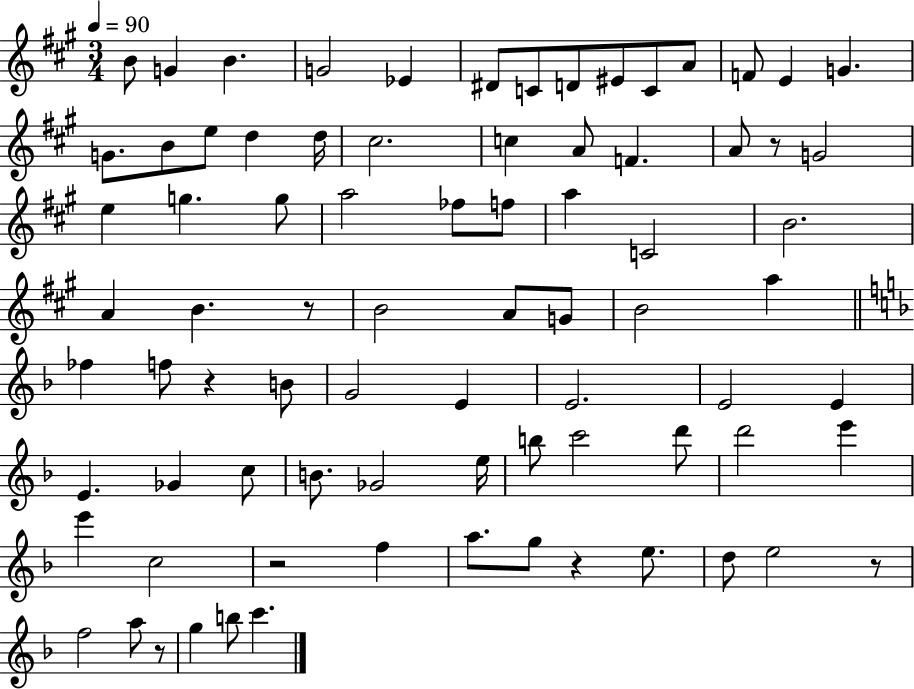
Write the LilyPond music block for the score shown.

{
  \clef treble
  \numericTimeSignature
  \time 3/4
  \key a \major
  \tempo 4 = 90
  b'8 g'4 b'4. | g'2 ees'4 | dis'8 c'8 d'8 eis'8 c'8 a'8 | f'8 e'4 g'4. | \break g'8. b'8 e''8 d''4 d''16 | cis''2. | c''4 a'8 f'4. | a'8 r8 g'2 | \break e''4 g''4. g''8 | a''2 fes''8 f''8 | a''4 c'2 | b'2. | \break a'4 b'4. r8 | b'2 a'8 g'8 | b'2 a''4 | \bar "||" \break \key f \major fes''4 f''8 r4 b'8 | g'2 e'4 | e'2. | e'2 e'4 | \break e'4. ges'4 c''8 | b'8. ges'2 e''16 | b''8 c'''2 d'''8 | d'''2 e'''4 | \break e'''4 c''2 | r2 f''4 | a''8. g''8 r4 e''8. | d''8 e''2 r8 | \break f''2 a''8 r8 | g''4 b''8 c'''4. | \bar "|."
}